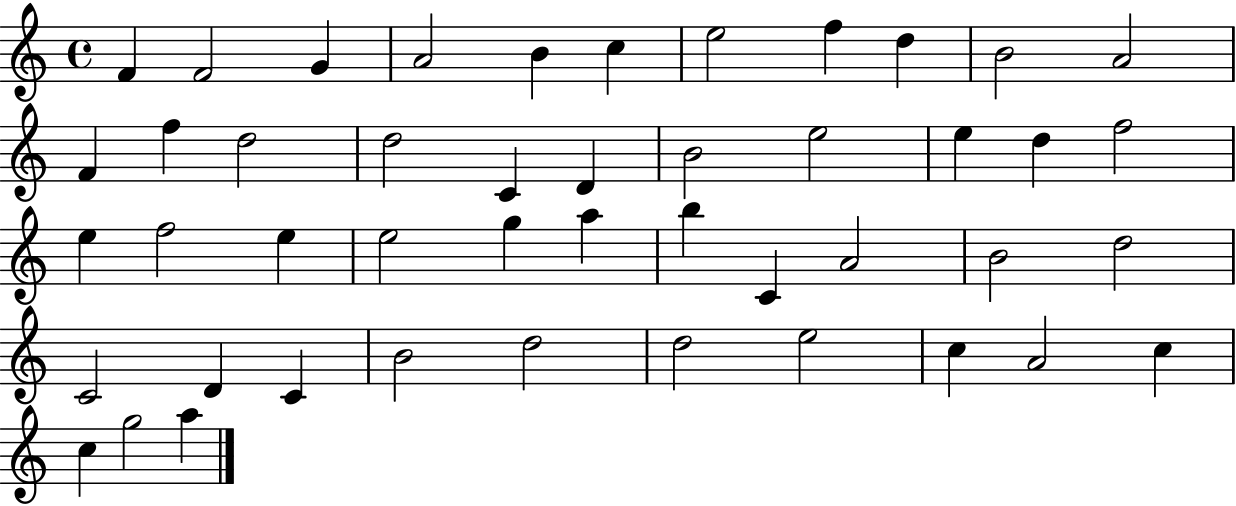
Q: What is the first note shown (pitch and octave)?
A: F4